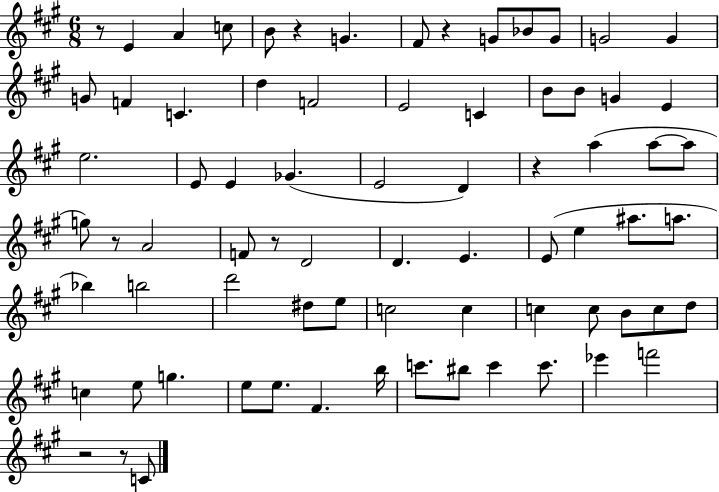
X:1
T:
M:6/8
L:1/8
K:A
z E2 A2 =c | B z2 =G3 | F z2 =G _B =G | =G4 =G2 |
=G =F2 =C3 | d2 =F4 | E4 =C2 | B B =G2 E2 |
e6 | E E2 (_G3 | E4 D2) | z2 (a2 a- a |
=g) z A4 | =F z D4 | D3 E3 | (E e2 ^a3/2 =a3/2 |
_b2) =b4 | d'4 ^d e | =c4 =c2 | =c2 =c B =c d |
=c2 e =g3 | e e3/2 F3 b/2 | =c'3/2 ^b =c'2 =c'3/2 | _e'2 =f'4 |
z4 z =C |]